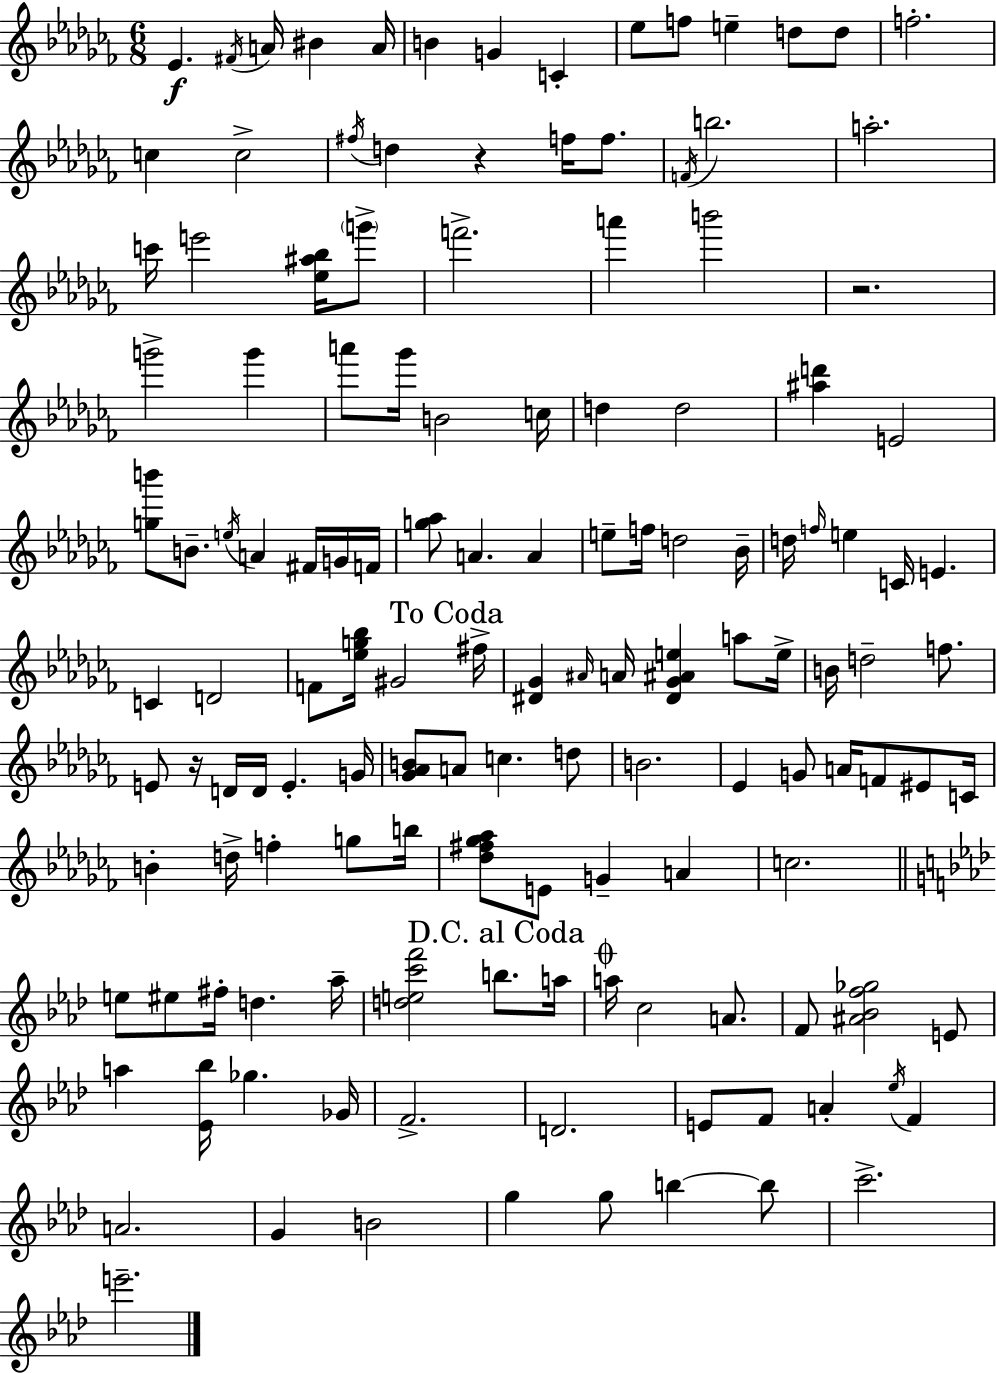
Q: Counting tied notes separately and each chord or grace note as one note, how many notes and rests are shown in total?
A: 137